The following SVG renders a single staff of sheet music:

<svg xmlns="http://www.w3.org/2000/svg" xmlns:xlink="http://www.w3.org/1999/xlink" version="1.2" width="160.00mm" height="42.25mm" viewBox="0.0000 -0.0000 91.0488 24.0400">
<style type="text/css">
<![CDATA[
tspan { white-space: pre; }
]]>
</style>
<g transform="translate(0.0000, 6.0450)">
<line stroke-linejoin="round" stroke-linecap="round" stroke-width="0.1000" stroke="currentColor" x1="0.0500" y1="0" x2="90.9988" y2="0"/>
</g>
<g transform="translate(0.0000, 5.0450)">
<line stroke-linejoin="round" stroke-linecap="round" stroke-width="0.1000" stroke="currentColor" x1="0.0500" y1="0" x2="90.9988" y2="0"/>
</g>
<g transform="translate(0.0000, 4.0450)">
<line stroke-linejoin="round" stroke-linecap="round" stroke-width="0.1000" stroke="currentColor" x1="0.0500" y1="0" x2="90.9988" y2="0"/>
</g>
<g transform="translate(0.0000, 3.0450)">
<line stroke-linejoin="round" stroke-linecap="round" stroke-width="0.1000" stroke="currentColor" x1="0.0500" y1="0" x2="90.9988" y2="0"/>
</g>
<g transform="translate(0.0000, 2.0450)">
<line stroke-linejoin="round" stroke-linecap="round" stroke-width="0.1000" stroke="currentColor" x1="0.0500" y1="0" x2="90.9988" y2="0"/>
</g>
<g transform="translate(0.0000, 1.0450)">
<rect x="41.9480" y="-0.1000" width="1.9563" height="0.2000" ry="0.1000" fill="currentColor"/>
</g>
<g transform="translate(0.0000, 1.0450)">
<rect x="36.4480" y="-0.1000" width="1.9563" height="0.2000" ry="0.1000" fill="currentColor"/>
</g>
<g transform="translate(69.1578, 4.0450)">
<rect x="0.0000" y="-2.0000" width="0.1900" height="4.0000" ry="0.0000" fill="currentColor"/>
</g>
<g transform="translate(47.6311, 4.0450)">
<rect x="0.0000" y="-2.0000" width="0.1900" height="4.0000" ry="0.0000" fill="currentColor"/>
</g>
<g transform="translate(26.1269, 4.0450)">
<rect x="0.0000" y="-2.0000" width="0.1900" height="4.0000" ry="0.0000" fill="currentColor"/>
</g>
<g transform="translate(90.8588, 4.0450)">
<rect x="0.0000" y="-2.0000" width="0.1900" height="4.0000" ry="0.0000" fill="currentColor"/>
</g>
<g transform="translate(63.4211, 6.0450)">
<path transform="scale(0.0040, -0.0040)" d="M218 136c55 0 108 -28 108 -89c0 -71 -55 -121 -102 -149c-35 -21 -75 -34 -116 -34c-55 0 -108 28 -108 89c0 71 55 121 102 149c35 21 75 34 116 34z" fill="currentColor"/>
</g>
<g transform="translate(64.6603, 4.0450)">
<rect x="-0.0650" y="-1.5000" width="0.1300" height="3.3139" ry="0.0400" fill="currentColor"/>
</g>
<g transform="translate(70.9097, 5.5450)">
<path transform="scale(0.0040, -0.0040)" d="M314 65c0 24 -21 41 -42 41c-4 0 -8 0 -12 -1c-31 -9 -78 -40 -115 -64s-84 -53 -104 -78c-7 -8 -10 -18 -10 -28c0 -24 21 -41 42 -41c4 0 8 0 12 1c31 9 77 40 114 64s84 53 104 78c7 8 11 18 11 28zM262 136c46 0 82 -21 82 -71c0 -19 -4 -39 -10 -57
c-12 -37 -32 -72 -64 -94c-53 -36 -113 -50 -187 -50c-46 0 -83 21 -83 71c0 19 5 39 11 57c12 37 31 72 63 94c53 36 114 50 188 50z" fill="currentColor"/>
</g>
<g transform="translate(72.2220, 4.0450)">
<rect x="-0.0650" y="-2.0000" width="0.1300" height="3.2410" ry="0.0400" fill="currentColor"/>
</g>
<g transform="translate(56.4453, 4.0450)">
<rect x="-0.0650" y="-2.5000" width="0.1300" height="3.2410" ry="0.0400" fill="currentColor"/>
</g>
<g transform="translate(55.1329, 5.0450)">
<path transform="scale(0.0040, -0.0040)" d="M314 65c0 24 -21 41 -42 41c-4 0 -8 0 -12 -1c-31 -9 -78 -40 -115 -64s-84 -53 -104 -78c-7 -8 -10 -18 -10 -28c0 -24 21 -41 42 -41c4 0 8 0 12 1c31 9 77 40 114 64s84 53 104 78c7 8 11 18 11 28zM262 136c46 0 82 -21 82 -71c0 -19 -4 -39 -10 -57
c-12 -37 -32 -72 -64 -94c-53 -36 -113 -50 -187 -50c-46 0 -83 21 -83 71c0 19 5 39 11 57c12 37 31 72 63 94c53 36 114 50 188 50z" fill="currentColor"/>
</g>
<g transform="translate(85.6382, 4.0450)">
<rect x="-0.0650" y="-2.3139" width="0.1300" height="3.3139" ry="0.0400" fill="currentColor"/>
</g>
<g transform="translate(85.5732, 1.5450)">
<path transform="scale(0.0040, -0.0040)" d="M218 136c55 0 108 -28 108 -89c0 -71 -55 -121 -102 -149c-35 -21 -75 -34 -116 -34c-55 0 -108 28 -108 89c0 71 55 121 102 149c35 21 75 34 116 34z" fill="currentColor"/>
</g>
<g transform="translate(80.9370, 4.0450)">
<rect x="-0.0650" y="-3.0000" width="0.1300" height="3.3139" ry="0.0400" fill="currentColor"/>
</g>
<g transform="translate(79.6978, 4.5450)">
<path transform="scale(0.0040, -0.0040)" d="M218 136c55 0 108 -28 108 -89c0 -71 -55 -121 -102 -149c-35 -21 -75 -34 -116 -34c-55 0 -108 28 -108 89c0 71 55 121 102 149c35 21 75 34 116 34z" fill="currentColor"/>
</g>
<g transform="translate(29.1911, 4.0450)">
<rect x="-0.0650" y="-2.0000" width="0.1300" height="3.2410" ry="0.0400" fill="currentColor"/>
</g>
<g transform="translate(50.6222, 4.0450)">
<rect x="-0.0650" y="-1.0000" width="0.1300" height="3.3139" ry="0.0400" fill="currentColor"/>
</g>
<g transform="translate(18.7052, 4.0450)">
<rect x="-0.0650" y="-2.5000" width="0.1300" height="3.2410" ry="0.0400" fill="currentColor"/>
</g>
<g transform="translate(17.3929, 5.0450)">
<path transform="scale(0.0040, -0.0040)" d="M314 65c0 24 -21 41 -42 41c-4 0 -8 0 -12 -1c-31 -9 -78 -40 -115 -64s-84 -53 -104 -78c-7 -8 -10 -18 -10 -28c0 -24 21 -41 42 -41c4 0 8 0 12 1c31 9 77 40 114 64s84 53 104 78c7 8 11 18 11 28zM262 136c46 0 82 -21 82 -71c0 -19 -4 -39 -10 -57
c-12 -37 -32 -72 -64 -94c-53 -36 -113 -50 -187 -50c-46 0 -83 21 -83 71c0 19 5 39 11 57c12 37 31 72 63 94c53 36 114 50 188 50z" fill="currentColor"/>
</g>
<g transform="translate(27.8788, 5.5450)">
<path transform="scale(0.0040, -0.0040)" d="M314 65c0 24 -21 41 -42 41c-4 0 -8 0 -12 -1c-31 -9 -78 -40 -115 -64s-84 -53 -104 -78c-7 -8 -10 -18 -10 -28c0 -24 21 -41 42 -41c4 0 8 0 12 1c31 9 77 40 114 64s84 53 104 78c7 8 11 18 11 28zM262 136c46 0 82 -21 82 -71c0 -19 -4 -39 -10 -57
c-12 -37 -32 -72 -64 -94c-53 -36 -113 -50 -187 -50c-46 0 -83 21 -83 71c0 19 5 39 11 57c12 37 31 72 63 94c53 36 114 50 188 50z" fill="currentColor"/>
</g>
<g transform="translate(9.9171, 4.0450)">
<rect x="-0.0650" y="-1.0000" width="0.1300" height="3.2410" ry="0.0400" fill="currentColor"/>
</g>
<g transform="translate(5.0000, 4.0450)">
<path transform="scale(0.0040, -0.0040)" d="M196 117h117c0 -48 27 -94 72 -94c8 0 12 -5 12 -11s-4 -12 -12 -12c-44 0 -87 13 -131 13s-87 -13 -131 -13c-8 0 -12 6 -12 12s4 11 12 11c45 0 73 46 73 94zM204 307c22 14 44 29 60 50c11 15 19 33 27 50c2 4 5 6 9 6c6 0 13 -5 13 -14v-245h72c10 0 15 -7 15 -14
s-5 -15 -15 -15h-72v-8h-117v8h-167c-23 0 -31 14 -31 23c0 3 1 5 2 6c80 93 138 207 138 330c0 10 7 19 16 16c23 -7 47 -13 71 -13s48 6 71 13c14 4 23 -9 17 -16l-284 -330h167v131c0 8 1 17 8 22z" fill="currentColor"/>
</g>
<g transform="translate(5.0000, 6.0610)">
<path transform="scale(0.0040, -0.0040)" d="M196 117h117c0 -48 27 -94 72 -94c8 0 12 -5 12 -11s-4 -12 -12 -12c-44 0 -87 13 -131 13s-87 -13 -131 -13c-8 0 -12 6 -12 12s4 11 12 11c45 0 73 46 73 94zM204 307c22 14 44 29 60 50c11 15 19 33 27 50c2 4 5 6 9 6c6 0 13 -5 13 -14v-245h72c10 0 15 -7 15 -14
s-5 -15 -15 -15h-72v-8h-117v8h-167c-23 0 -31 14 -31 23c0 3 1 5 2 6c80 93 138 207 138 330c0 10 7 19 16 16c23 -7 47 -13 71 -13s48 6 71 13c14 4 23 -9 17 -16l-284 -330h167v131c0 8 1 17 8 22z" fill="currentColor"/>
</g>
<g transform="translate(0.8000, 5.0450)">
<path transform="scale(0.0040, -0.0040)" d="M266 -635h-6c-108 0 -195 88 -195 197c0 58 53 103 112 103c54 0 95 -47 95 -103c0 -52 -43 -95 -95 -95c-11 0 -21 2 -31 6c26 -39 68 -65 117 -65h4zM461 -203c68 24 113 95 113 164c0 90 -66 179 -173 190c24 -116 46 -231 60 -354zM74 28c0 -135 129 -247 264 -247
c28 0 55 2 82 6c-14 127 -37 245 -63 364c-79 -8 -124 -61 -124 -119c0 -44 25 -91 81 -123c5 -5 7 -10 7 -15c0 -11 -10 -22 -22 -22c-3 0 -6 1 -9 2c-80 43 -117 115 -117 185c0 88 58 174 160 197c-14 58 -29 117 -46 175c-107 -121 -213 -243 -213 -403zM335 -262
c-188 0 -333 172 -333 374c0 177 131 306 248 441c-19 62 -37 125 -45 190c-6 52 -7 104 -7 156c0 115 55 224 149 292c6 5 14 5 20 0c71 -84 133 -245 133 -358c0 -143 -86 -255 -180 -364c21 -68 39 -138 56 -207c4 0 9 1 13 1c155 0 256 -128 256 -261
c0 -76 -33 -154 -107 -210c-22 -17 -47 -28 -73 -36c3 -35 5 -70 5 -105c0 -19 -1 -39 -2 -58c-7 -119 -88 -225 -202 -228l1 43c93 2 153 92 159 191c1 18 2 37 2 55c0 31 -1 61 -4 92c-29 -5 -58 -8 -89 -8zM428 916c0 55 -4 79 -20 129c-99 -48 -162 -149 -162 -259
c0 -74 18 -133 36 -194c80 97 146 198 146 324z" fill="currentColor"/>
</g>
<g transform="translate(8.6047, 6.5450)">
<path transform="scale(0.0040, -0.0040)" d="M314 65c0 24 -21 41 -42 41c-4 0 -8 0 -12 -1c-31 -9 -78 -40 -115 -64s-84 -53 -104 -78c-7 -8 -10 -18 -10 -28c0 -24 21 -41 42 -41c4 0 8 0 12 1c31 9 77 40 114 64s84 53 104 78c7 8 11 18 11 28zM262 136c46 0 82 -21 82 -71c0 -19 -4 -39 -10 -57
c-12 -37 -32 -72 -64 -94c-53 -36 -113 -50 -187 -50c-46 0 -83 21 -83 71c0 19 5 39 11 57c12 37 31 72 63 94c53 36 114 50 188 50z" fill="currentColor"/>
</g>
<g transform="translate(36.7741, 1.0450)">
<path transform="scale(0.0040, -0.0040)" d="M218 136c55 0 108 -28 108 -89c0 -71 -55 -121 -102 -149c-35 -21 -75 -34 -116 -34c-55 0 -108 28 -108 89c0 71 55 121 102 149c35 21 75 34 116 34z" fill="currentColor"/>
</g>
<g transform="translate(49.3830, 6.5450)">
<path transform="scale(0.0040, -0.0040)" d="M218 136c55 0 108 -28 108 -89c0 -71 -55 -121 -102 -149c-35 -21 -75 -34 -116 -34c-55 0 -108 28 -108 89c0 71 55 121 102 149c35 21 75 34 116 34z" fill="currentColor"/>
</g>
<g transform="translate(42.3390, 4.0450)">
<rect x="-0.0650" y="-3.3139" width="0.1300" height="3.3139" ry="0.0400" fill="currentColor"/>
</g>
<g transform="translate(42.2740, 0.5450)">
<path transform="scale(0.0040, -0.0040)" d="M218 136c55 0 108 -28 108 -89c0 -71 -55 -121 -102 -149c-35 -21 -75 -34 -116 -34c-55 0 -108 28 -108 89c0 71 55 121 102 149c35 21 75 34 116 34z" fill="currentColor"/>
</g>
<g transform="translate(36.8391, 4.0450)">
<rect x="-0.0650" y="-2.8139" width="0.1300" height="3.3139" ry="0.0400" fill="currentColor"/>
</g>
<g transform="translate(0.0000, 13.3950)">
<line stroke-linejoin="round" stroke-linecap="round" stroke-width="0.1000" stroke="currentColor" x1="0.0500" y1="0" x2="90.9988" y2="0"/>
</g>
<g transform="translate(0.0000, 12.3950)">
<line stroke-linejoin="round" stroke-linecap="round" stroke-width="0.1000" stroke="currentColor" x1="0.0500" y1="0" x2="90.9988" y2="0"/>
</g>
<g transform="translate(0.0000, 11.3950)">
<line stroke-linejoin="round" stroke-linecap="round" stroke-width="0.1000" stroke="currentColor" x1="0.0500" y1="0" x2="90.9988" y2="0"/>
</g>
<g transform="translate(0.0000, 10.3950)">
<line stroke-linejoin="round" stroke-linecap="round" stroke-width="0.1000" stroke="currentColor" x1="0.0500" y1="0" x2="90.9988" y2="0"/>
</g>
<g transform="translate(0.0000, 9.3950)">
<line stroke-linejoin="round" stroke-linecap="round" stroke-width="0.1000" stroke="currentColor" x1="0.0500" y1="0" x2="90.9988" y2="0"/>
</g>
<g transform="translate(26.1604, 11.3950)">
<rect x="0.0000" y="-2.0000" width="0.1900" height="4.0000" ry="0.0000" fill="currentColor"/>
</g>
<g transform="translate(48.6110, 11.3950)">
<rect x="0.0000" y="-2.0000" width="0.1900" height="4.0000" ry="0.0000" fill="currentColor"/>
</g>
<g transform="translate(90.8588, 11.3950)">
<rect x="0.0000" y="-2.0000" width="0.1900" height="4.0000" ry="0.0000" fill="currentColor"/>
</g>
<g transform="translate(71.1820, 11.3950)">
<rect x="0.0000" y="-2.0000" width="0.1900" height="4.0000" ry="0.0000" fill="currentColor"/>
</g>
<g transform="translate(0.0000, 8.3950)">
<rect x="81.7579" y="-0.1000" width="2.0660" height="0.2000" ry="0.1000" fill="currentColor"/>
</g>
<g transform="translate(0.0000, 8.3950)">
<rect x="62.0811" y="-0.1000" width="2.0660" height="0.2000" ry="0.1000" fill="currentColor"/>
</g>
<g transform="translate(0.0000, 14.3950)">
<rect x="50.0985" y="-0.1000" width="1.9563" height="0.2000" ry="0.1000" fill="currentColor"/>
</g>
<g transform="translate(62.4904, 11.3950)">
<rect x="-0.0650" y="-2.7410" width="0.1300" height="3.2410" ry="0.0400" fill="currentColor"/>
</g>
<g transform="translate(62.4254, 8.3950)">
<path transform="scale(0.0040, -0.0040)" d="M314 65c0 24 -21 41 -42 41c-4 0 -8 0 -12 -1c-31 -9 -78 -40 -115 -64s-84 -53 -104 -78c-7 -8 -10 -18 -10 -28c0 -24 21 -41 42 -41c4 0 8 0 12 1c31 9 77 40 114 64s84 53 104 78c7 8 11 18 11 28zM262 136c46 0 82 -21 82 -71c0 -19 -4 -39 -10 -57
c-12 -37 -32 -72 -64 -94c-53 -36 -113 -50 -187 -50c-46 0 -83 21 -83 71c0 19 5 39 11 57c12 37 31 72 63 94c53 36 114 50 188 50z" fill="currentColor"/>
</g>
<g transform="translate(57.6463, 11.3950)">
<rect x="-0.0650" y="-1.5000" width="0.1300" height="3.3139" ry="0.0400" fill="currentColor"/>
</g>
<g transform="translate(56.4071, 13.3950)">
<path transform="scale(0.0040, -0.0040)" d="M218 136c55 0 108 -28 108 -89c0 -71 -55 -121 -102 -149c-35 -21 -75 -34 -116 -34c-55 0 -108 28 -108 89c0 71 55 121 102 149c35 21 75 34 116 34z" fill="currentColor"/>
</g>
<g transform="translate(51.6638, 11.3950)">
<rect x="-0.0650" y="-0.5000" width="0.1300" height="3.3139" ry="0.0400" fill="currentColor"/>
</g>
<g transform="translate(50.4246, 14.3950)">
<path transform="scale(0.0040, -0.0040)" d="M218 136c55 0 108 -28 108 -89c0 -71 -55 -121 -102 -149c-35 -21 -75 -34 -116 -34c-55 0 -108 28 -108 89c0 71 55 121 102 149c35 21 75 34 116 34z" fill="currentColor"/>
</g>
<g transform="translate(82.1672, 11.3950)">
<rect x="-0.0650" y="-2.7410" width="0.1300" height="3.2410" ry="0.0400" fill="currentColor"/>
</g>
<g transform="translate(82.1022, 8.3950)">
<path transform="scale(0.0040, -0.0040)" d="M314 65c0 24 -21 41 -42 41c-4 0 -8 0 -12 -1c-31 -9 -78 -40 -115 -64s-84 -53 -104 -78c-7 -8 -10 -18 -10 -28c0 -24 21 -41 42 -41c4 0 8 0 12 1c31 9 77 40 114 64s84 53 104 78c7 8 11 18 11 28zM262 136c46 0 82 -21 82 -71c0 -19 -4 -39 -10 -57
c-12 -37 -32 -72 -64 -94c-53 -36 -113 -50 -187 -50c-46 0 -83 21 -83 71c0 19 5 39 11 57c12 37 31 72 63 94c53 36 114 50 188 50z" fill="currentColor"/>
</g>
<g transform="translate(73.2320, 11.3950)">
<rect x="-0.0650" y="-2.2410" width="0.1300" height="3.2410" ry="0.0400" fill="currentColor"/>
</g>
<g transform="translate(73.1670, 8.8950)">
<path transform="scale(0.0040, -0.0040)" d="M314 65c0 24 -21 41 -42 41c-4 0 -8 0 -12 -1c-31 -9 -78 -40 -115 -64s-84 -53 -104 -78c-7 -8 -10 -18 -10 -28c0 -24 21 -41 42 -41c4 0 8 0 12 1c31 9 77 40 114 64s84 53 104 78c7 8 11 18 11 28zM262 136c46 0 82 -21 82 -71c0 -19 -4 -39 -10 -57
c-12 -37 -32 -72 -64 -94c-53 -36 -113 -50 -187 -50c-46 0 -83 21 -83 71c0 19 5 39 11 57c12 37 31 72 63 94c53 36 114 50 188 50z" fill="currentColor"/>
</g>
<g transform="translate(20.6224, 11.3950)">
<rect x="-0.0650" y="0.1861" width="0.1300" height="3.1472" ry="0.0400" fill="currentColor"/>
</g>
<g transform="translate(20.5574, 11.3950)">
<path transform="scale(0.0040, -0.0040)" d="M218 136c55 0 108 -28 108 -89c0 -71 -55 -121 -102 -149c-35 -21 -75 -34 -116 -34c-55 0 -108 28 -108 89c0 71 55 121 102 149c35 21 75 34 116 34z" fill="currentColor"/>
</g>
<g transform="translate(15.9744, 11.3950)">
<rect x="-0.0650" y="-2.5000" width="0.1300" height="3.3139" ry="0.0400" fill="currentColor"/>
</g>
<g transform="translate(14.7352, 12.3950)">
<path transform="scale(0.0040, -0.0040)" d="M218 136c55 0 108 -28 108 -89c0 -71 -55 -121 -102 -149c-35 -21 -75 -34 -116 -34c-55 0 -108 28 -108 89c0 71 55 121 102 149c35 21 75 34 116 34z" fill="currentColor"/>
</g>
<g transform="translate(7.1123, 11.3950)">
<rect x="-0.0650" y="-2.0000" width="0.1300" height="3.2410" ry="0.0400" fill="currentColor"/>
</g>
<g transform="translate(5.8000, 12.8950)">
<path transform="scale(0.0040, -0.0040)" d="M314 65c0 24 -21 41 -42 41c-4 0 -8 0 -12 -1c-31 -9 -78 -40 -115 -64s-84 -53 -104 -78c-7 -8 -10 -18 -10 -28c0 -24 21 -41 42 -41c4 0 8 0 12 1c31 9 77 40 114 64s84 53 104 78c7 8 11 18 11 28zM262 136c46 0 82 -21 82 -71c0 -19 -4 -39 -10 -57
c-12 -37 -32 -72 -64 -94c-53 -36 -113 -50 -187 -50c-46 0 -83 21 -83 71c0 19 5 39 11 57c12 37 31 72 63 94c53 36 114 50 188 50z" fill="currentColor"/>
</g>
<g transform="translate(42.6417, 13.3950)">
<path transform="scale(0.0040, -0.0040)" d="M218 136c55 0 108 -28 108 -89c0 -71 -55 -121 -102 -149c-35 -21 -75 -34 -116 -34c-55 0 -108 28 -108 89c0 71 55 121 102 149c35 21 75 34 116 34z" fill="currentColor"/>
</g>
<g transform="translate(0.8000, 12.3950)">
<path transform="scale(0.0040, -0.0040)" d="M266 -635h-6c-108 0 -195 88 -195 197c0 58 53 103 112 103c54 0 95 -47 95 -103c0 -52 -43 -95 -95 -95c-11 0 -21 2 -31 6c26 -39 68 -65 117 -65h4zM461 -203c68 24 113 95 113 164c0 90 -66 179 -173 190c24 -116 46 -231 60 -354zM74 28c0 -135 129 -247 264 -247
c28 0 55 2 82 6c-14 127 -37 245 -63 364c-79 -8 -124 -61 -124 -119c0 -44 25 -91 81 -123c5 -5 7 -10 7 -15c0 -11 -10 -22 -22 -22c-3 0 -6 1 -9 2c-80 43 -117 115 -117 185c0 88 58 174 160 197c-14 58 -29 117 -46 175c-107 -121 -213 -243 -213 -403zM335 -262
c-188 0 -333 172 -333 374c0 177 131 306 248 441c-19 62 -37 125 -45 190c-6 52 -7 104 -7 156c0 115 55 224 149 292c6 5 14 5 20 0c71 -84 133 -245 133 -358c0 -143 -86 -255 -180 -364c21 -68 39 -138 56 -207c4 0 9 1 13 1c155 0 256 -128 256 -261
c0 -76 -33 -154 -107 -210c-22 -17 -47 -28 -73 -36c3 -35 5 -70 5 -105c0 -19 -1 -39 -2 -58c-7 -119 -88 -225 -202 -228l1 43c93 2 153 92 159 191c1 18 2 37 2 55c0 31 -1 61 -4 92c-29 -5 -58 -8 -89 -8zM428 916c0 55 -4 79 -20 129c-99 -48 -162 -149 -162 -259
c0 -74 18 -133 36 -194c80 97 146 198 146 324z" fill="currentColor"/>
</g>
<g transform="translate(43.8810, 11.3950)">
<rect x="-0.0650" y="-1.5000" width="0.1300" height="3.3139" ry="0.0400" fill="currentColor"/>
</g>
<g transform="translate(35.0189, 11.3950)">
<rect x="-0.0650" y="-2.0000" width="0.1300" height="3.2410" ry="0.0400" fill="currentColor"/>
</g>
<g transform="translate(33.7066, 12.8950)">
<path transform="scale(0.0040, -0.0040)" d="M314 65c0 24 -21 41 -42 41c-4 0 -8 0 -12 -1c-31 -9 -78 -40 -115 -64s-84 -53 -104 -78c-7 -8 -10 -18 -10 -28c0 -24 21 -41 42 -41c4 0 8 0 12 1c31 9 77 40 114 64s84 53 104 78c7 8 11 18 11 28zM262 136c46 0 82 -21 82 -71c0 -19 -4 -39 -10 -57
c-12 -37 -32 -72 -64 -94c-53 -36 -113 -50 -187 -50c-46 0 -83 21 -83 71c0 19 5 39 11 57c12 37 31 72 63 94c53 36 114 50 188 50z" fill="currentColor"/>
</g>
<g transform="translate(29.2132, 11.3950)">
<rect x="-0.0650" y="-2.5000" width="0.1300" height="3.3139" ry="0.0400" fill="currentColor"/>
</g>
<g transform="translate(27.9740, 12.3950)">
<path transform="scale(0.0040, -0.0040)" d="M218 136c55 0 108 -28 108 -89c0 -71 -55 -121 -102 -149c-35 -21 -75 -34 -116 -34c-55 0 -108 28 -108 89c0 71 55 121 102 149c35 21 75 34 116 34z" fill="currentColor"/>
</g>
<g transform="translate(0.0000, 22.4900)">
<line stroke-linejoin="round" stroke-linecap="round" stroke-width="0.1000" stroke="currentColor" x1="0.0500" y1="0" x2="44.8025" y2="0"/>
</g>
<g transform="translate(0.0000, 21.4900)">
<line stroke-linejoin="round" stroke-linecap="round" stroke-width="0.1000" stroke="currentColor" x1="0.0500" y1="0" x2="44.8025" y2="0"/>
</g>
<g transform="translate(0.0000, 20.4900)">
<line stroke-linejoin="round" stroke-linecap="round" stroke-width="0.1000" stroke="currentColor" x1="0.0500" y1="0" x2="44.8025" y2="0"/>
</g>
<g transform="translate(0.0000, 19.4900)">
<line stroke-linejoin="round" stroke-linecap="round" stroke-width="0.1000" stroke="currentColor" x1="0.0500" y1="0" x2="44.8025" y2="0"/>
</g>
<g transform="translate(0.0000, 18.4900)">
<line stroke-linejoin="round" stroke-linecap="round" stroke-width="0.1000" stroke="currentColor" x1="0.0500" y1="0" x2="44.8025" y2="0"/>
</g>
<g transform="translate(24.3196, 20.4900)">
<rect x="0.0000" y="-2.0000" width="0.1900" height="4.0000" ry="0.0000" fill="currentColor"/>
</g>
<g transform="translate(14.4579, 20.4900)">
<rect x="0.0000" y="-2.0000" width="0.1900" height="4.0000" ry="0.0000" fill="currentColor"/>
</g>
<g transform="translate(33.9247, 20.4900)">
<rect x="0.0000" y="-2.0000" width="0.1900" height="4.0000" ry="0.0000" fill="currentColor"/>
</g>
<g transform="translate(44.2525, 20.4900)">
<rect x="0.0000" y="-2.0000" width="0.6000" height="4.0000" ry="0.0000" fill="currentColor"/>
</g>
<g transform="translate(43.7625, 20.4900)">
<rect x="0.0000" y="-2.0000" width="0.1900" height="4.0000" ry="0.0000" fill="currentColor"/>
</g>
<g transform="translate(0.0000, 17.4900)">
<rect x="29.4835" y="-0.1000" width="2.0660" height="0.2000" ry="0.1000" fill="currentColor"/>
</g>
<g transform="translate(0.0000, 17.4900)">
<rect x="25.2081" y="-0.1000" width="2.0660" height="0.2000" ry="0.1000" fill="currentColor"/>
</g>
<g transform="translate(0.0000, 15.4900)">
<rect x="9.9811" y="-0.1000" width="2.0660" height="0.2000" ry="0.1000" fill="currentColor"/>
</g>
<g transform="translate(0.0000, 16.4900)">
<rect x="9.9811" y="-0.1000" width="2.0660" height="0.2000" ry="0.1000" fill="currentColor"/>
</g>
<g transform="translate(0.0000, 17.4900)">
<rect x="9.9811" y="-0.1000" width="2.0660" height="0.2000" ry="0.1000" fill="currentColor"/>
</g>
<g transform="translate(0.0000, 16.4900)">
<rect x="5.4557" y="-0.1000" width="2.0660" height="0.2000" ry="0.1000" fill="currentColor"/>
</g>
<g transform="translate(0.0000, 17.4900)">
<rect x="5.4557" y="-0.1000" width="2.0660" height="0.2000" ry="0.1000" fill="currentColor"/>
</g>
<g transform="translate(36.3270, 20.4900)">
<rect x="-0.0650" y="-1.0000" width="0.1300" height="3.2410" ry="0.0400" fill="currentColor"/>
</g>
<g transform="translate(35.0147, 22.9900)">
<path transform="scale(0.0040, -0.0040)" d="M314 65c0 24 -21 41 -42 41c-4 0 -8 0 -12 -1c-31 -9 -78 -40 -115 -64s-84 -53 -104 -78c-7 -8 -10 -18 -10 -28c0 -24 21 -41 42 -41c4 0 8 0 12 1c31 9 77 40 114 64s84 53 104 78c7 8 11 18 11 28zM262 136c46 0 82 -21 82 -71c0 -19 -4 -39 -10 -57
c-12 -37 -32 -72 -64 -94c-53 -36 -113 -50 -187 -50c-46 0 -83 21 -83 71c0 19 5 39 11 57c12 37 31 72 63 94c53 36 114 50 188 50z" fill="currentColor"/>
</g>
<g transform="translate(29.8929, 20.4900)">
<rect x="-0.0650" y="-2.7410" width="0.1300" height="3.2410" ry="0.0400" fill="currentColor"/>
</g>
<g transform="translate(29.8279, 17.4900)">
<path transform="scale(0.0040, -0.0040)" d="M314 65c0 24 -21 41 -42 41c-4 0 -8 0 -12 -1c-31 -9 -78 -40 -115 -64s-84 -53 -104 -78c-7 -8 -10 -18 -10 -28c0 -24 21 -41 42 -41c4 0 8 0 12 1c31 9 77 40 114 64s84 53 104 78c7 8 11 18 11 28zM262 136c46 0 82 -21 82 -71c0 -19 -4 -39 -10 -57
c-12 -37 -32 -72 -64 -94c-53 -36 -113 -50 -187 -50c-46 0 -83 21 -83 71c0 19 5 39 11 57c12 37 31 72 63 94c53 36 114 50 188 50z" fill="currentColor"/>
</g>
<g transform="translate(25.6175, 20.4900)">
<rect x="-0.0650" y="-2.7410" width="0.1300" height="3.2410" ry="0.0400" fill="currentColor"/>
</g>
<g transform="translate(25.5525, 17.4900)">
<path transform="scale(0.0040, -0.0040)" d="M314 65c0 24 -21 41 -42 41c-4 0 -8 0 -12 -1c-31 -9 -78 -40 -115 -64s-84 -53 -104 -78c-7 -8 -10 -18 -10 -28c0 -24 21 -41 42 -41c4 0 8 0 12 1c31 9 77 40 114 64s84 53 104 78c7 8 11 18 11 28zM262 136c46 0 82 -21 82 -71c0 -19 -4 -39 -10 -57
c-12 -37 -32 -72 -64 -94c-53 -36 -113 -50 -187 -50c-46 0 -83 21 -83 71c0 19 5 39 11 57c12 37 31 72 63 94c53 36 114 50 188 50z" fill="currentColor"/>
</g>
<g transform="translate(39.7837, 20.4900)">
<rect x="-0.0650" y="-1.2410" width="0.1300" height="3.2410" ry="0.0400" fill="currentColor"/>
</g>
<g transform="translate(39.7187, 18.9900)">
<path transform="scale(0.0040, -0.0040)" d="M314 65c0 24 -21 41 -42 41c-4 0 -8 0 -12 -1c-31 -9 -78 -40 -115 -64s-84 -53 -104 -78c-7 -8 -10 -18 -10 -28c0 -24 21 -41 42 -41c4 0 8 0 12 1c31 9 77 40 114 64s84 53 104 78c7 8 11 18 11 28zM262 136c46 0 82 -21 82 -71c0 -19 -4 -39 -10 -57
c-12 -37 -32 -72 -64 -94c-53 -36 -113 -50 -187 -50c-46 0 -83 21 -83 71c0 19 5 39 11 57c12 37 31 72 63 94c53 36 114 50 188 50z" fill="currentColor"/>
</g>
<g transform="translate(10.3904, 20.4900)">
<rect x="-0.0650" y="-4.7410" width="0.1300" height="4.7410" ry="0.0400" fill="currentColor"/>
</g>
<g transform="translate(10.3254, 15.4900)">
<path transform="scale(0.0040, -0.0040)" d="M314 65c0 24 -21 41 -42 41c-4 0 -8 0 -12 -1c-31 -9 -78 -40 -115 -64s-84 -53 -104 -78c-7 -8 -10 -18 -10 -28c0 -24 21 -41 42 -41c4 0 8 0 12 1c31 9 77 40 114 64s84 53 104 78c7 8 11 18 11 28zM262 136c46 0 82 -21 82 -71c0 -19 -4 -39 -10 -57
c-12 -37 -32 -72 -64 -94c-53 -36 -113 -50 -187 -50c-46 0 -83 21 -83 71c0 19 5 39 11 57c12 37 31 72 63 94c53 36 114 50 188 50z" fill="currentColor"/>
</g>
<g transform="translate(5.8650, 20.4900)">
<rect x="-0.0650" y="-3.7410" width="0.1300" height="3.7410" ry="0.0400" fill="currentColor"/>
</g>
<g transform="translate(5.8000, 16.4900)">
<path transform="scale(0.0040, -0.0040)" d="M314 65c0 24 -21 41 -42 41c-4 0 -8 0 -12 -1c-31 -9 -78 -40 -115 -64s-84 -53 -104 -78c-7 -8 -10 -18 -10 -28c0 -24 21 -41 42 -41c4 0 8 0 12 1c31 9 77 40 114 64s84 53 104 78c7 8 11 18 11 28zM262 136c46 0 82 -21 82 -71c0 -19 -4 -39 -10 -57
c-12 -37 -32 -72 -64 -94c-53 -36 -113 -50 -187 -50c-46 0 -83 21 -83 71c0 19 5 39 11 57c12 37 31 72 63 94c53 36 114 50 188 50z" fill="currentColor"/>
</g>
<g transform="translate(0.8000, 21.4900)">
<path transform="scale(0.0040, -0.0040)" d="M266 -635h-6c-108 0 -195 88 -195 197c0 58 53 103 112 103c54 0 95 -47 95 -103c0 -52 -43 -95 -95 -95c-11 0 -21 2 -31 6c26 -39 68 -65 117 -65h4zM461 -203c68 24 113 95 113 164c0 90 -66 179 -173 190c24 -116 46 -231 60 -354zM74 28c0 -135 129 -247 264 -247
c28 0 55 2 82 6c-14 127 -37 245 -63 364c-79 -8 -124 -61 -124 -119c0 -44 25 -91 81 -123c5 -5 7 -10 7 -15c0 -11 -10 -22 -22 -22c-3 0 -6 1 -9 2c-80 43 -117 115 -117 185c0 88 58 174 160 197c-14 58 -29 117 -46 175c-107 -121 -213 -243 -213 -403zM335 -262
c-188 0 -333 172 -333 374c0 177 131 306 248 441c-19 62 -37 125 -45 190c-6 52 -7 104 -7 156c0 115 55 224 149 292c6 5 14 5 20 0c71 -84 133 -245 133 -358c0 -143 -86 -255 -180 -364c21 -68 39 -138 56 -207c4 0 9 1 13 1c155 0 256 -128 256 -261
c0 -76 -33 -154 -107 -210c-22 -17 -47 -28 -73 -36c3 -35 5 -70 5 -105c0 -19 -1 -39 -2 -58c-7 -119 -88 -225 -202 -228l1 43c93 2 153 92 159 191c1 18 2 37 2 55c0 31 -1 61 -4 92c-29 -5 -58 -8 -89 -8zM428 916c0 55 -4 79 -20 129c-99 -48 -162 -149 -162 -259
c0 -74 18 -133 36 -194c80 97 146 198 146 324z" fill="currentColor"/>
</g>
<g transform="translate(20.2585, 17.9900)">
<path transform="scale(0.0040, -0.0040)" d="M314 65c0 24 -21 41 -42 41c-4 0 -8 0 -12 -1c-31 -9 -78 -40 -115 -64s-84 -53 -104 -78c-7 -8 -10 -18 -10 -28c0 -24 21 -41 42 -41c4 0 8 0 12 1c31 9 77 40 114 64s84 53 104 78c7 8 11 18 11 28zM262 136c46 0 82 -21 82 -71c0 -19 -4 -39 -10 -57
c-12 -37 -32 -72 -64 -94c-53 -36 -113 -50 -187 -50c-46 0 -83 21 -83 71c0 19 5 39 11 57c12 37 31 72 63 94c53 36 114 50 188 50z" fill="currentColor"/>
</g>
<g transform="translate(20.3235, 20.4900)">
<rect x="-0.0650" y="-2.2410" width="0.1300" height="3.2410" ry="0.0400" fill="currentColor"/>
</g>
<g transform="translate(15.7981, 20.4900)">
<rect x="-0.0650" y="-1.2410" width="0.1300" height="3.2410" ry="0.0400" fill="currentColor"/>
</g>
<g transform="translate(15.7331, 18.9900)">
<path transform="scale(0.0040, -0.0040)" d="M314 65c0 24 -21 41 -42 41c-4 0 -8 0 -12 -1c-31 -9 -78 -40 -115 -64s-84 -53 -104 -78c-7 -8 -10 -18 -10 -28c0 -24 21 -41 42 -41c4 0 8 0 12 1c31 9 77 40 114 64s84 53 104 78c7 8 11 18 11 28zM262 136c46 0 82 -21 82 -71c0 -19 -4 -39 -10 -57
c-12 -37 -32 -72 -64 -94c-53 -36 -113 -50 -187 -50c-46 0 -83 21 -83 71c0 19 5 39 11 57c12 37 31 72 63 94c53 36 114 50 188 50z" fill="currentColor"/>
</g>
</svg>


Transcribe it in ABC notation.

X:1
T:
M:4/4
L:1/8
K:C
D4 G4 | F4 a2 b2 | D2 G4 E2 | F4 A2 g2 |
F4 G2 B2 | G2 F4 E2 | C2 E2 a4 | g4 a4 |
c'4 e'4 | e4 g4 | a4 a4 | D4 e4 |]